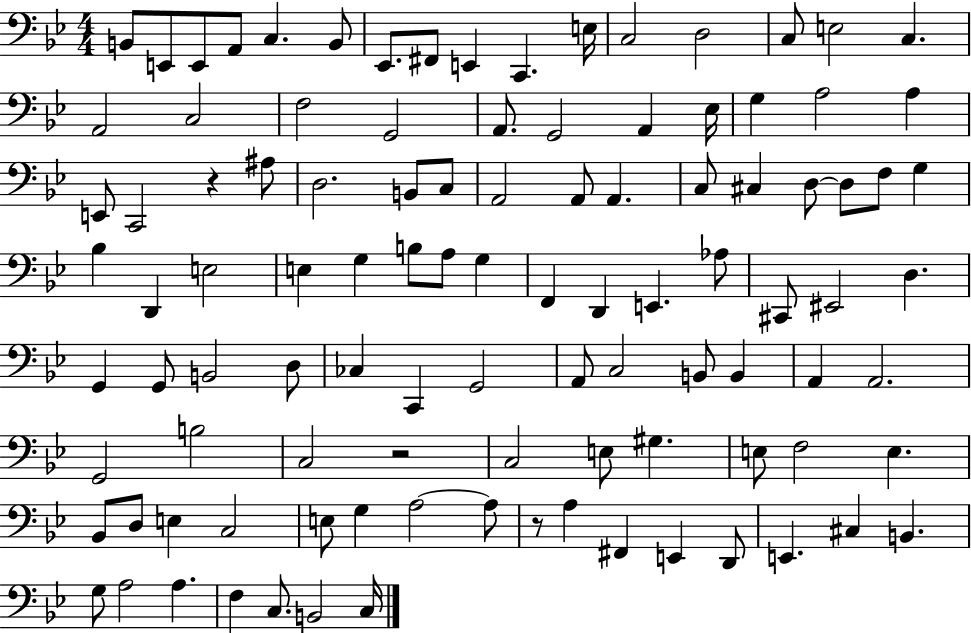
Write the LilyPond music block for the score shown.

{
  \clef bass
  \numericTimeSignature
  \time 4/4
  \key bes \major
  b,8 e,8 e,8 a,8 c4. b,8 | ees,8. fis,8 e,4 c,4. e16 | c2 d2 | c8 e2 c4. | \break a,2 c2 | f2 g,2 | a,8. g,2 a,4 ees16 | g4 a2 a4 | \break e,8 c,2 r4 ais8 | d2. b,8 c8 | a,2 a,8 a,4. | c8 cis4 d8~ d8 f8 g4 | \break bes4 d,4 e2 | e4 g4 b8 a8 g4 | f,4 d,4 e,4. aes8 | cis,8 eis,2 d4. | \break g,4 g,8 b,2 d8 | ces4 c,4 g,2 | a,8 c2 b,8 b,4 | a,4 a,2. | \break g,2 b2 | c2 r2 | c2 e8 gis4. | e8 f2 e4. | \break bes,8 d8 e4 c2 | e8 g4 a2~ a8 | r8 a4 fis,4 e,4 d,8 | e,4. cis4 b,4. | \break g8 a2 a4. | f4 c8. b,2 c16 | \bar "|."
}